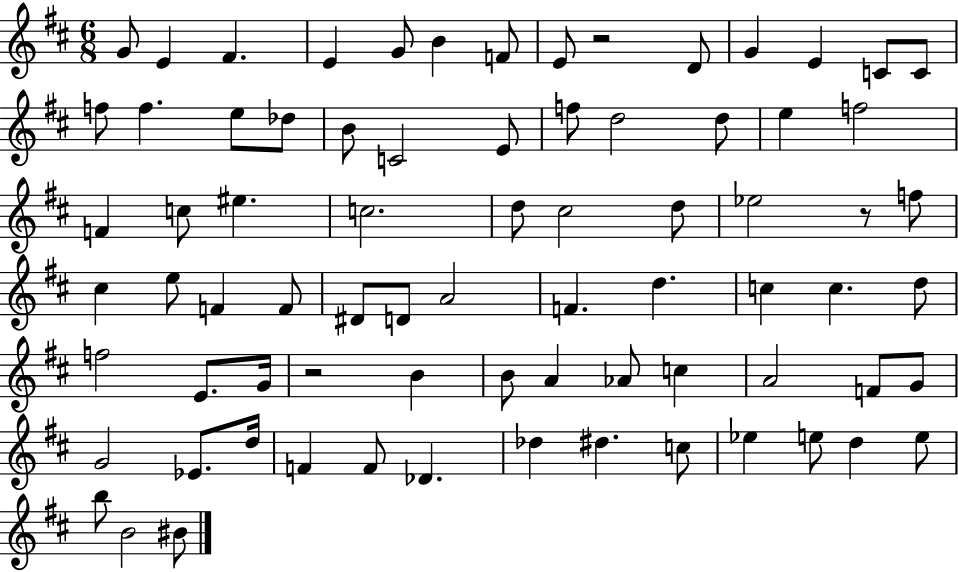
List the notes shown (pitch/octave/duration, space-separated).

G4/e E4/q F#4/q. E4/q G4/e B4/q F4/e E4/e R/h D4/e G4/q E4/q C4/e C4/e F5/e F5/q. E5/e Db5/e B4/e C4/h E4/e F5/e D5/h D5/e E5/q F5/h F4/q C5/e E#5/q. C5/h. D5/e C#5/h D5/e Eb5/h R/e F5/e C#5/q E5/e F4/q F4/e D#4/e D4/e A4/h F4/q. D5/q. C5/q C5/q. D5/e F5/h E4/e. G4/s R/h B4/q B4/e A4/q Ab4/e C5/q A4/h F4/e G4/e G4/h Eb4/e. D5/s F4/q F4/e Db4/q. Db5/q D#5/q. C5/e Eb5/q E5/e D5/q E5/e B5/e B4/h B#4/e